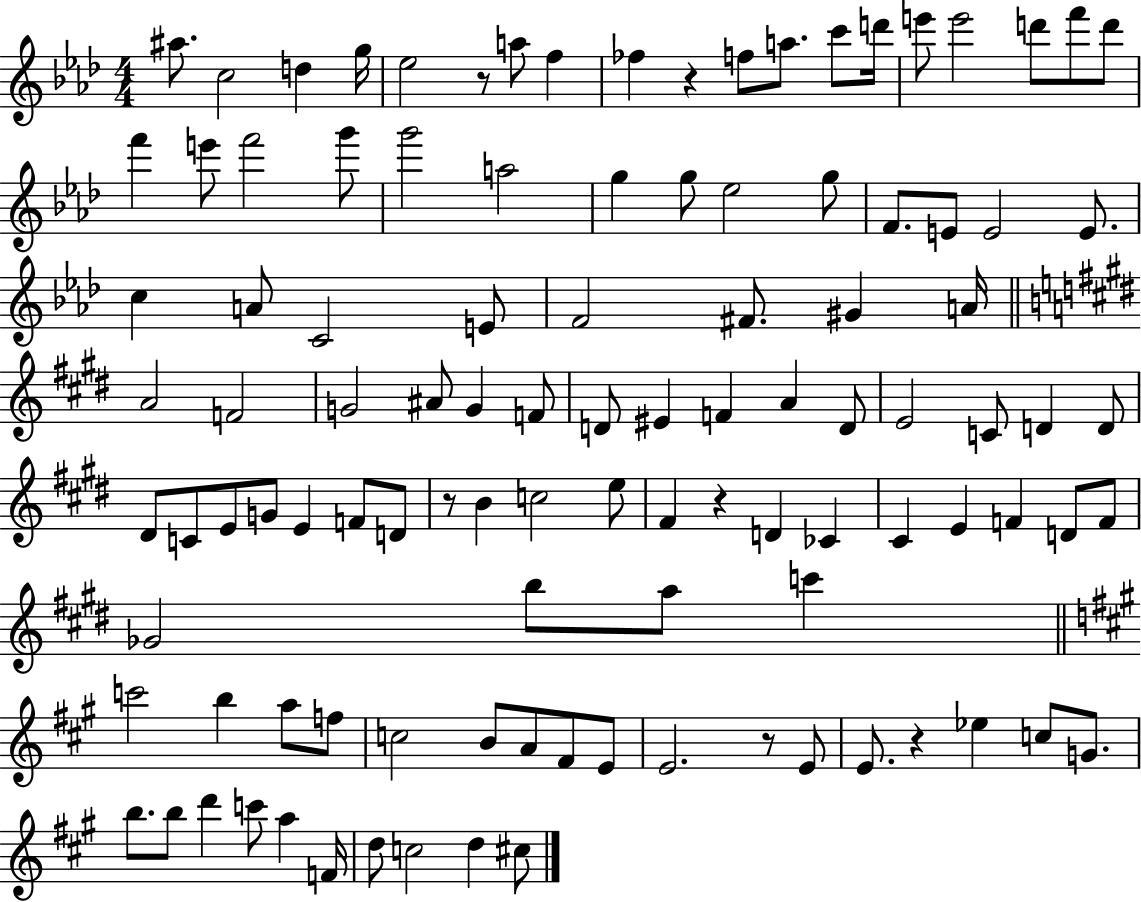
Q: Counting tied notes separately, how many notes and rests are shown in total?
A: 107